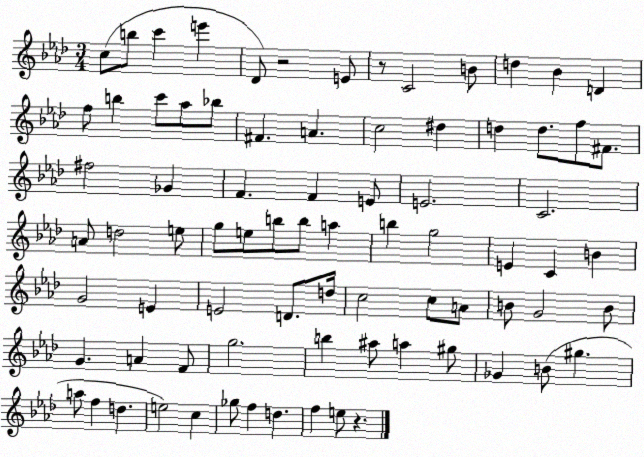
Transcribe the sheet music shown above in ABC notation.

X:1
T:
M:3/4
L:1/8
K:Ab
(c =b c'2 =e'2 | D) z4 =E | z C4 =B | =d2 B2 =D2 |
f =b2 c' a _b | ^F3 =A3 | c4 ^d2 | =d2 =d3/2 f ^F3/2 |
^f4 _G2 | F3 F2 =E | =E6 | C6 |
=A =d4 =e | g =e =b =b =a2 | =b2 g4 | =E2 C2 =B2 |
G4 =E2 | =E4 =D3/2 =d/2 | c4 c =A | =B G4 =B |
G3 =A2 F | g6 | =b2 ^a =a2 ^g | _G2 (=B ^g3 |
=a f2 =d3 | =e4) c2 | _g f2 =d3 | f2 =e z3 |]